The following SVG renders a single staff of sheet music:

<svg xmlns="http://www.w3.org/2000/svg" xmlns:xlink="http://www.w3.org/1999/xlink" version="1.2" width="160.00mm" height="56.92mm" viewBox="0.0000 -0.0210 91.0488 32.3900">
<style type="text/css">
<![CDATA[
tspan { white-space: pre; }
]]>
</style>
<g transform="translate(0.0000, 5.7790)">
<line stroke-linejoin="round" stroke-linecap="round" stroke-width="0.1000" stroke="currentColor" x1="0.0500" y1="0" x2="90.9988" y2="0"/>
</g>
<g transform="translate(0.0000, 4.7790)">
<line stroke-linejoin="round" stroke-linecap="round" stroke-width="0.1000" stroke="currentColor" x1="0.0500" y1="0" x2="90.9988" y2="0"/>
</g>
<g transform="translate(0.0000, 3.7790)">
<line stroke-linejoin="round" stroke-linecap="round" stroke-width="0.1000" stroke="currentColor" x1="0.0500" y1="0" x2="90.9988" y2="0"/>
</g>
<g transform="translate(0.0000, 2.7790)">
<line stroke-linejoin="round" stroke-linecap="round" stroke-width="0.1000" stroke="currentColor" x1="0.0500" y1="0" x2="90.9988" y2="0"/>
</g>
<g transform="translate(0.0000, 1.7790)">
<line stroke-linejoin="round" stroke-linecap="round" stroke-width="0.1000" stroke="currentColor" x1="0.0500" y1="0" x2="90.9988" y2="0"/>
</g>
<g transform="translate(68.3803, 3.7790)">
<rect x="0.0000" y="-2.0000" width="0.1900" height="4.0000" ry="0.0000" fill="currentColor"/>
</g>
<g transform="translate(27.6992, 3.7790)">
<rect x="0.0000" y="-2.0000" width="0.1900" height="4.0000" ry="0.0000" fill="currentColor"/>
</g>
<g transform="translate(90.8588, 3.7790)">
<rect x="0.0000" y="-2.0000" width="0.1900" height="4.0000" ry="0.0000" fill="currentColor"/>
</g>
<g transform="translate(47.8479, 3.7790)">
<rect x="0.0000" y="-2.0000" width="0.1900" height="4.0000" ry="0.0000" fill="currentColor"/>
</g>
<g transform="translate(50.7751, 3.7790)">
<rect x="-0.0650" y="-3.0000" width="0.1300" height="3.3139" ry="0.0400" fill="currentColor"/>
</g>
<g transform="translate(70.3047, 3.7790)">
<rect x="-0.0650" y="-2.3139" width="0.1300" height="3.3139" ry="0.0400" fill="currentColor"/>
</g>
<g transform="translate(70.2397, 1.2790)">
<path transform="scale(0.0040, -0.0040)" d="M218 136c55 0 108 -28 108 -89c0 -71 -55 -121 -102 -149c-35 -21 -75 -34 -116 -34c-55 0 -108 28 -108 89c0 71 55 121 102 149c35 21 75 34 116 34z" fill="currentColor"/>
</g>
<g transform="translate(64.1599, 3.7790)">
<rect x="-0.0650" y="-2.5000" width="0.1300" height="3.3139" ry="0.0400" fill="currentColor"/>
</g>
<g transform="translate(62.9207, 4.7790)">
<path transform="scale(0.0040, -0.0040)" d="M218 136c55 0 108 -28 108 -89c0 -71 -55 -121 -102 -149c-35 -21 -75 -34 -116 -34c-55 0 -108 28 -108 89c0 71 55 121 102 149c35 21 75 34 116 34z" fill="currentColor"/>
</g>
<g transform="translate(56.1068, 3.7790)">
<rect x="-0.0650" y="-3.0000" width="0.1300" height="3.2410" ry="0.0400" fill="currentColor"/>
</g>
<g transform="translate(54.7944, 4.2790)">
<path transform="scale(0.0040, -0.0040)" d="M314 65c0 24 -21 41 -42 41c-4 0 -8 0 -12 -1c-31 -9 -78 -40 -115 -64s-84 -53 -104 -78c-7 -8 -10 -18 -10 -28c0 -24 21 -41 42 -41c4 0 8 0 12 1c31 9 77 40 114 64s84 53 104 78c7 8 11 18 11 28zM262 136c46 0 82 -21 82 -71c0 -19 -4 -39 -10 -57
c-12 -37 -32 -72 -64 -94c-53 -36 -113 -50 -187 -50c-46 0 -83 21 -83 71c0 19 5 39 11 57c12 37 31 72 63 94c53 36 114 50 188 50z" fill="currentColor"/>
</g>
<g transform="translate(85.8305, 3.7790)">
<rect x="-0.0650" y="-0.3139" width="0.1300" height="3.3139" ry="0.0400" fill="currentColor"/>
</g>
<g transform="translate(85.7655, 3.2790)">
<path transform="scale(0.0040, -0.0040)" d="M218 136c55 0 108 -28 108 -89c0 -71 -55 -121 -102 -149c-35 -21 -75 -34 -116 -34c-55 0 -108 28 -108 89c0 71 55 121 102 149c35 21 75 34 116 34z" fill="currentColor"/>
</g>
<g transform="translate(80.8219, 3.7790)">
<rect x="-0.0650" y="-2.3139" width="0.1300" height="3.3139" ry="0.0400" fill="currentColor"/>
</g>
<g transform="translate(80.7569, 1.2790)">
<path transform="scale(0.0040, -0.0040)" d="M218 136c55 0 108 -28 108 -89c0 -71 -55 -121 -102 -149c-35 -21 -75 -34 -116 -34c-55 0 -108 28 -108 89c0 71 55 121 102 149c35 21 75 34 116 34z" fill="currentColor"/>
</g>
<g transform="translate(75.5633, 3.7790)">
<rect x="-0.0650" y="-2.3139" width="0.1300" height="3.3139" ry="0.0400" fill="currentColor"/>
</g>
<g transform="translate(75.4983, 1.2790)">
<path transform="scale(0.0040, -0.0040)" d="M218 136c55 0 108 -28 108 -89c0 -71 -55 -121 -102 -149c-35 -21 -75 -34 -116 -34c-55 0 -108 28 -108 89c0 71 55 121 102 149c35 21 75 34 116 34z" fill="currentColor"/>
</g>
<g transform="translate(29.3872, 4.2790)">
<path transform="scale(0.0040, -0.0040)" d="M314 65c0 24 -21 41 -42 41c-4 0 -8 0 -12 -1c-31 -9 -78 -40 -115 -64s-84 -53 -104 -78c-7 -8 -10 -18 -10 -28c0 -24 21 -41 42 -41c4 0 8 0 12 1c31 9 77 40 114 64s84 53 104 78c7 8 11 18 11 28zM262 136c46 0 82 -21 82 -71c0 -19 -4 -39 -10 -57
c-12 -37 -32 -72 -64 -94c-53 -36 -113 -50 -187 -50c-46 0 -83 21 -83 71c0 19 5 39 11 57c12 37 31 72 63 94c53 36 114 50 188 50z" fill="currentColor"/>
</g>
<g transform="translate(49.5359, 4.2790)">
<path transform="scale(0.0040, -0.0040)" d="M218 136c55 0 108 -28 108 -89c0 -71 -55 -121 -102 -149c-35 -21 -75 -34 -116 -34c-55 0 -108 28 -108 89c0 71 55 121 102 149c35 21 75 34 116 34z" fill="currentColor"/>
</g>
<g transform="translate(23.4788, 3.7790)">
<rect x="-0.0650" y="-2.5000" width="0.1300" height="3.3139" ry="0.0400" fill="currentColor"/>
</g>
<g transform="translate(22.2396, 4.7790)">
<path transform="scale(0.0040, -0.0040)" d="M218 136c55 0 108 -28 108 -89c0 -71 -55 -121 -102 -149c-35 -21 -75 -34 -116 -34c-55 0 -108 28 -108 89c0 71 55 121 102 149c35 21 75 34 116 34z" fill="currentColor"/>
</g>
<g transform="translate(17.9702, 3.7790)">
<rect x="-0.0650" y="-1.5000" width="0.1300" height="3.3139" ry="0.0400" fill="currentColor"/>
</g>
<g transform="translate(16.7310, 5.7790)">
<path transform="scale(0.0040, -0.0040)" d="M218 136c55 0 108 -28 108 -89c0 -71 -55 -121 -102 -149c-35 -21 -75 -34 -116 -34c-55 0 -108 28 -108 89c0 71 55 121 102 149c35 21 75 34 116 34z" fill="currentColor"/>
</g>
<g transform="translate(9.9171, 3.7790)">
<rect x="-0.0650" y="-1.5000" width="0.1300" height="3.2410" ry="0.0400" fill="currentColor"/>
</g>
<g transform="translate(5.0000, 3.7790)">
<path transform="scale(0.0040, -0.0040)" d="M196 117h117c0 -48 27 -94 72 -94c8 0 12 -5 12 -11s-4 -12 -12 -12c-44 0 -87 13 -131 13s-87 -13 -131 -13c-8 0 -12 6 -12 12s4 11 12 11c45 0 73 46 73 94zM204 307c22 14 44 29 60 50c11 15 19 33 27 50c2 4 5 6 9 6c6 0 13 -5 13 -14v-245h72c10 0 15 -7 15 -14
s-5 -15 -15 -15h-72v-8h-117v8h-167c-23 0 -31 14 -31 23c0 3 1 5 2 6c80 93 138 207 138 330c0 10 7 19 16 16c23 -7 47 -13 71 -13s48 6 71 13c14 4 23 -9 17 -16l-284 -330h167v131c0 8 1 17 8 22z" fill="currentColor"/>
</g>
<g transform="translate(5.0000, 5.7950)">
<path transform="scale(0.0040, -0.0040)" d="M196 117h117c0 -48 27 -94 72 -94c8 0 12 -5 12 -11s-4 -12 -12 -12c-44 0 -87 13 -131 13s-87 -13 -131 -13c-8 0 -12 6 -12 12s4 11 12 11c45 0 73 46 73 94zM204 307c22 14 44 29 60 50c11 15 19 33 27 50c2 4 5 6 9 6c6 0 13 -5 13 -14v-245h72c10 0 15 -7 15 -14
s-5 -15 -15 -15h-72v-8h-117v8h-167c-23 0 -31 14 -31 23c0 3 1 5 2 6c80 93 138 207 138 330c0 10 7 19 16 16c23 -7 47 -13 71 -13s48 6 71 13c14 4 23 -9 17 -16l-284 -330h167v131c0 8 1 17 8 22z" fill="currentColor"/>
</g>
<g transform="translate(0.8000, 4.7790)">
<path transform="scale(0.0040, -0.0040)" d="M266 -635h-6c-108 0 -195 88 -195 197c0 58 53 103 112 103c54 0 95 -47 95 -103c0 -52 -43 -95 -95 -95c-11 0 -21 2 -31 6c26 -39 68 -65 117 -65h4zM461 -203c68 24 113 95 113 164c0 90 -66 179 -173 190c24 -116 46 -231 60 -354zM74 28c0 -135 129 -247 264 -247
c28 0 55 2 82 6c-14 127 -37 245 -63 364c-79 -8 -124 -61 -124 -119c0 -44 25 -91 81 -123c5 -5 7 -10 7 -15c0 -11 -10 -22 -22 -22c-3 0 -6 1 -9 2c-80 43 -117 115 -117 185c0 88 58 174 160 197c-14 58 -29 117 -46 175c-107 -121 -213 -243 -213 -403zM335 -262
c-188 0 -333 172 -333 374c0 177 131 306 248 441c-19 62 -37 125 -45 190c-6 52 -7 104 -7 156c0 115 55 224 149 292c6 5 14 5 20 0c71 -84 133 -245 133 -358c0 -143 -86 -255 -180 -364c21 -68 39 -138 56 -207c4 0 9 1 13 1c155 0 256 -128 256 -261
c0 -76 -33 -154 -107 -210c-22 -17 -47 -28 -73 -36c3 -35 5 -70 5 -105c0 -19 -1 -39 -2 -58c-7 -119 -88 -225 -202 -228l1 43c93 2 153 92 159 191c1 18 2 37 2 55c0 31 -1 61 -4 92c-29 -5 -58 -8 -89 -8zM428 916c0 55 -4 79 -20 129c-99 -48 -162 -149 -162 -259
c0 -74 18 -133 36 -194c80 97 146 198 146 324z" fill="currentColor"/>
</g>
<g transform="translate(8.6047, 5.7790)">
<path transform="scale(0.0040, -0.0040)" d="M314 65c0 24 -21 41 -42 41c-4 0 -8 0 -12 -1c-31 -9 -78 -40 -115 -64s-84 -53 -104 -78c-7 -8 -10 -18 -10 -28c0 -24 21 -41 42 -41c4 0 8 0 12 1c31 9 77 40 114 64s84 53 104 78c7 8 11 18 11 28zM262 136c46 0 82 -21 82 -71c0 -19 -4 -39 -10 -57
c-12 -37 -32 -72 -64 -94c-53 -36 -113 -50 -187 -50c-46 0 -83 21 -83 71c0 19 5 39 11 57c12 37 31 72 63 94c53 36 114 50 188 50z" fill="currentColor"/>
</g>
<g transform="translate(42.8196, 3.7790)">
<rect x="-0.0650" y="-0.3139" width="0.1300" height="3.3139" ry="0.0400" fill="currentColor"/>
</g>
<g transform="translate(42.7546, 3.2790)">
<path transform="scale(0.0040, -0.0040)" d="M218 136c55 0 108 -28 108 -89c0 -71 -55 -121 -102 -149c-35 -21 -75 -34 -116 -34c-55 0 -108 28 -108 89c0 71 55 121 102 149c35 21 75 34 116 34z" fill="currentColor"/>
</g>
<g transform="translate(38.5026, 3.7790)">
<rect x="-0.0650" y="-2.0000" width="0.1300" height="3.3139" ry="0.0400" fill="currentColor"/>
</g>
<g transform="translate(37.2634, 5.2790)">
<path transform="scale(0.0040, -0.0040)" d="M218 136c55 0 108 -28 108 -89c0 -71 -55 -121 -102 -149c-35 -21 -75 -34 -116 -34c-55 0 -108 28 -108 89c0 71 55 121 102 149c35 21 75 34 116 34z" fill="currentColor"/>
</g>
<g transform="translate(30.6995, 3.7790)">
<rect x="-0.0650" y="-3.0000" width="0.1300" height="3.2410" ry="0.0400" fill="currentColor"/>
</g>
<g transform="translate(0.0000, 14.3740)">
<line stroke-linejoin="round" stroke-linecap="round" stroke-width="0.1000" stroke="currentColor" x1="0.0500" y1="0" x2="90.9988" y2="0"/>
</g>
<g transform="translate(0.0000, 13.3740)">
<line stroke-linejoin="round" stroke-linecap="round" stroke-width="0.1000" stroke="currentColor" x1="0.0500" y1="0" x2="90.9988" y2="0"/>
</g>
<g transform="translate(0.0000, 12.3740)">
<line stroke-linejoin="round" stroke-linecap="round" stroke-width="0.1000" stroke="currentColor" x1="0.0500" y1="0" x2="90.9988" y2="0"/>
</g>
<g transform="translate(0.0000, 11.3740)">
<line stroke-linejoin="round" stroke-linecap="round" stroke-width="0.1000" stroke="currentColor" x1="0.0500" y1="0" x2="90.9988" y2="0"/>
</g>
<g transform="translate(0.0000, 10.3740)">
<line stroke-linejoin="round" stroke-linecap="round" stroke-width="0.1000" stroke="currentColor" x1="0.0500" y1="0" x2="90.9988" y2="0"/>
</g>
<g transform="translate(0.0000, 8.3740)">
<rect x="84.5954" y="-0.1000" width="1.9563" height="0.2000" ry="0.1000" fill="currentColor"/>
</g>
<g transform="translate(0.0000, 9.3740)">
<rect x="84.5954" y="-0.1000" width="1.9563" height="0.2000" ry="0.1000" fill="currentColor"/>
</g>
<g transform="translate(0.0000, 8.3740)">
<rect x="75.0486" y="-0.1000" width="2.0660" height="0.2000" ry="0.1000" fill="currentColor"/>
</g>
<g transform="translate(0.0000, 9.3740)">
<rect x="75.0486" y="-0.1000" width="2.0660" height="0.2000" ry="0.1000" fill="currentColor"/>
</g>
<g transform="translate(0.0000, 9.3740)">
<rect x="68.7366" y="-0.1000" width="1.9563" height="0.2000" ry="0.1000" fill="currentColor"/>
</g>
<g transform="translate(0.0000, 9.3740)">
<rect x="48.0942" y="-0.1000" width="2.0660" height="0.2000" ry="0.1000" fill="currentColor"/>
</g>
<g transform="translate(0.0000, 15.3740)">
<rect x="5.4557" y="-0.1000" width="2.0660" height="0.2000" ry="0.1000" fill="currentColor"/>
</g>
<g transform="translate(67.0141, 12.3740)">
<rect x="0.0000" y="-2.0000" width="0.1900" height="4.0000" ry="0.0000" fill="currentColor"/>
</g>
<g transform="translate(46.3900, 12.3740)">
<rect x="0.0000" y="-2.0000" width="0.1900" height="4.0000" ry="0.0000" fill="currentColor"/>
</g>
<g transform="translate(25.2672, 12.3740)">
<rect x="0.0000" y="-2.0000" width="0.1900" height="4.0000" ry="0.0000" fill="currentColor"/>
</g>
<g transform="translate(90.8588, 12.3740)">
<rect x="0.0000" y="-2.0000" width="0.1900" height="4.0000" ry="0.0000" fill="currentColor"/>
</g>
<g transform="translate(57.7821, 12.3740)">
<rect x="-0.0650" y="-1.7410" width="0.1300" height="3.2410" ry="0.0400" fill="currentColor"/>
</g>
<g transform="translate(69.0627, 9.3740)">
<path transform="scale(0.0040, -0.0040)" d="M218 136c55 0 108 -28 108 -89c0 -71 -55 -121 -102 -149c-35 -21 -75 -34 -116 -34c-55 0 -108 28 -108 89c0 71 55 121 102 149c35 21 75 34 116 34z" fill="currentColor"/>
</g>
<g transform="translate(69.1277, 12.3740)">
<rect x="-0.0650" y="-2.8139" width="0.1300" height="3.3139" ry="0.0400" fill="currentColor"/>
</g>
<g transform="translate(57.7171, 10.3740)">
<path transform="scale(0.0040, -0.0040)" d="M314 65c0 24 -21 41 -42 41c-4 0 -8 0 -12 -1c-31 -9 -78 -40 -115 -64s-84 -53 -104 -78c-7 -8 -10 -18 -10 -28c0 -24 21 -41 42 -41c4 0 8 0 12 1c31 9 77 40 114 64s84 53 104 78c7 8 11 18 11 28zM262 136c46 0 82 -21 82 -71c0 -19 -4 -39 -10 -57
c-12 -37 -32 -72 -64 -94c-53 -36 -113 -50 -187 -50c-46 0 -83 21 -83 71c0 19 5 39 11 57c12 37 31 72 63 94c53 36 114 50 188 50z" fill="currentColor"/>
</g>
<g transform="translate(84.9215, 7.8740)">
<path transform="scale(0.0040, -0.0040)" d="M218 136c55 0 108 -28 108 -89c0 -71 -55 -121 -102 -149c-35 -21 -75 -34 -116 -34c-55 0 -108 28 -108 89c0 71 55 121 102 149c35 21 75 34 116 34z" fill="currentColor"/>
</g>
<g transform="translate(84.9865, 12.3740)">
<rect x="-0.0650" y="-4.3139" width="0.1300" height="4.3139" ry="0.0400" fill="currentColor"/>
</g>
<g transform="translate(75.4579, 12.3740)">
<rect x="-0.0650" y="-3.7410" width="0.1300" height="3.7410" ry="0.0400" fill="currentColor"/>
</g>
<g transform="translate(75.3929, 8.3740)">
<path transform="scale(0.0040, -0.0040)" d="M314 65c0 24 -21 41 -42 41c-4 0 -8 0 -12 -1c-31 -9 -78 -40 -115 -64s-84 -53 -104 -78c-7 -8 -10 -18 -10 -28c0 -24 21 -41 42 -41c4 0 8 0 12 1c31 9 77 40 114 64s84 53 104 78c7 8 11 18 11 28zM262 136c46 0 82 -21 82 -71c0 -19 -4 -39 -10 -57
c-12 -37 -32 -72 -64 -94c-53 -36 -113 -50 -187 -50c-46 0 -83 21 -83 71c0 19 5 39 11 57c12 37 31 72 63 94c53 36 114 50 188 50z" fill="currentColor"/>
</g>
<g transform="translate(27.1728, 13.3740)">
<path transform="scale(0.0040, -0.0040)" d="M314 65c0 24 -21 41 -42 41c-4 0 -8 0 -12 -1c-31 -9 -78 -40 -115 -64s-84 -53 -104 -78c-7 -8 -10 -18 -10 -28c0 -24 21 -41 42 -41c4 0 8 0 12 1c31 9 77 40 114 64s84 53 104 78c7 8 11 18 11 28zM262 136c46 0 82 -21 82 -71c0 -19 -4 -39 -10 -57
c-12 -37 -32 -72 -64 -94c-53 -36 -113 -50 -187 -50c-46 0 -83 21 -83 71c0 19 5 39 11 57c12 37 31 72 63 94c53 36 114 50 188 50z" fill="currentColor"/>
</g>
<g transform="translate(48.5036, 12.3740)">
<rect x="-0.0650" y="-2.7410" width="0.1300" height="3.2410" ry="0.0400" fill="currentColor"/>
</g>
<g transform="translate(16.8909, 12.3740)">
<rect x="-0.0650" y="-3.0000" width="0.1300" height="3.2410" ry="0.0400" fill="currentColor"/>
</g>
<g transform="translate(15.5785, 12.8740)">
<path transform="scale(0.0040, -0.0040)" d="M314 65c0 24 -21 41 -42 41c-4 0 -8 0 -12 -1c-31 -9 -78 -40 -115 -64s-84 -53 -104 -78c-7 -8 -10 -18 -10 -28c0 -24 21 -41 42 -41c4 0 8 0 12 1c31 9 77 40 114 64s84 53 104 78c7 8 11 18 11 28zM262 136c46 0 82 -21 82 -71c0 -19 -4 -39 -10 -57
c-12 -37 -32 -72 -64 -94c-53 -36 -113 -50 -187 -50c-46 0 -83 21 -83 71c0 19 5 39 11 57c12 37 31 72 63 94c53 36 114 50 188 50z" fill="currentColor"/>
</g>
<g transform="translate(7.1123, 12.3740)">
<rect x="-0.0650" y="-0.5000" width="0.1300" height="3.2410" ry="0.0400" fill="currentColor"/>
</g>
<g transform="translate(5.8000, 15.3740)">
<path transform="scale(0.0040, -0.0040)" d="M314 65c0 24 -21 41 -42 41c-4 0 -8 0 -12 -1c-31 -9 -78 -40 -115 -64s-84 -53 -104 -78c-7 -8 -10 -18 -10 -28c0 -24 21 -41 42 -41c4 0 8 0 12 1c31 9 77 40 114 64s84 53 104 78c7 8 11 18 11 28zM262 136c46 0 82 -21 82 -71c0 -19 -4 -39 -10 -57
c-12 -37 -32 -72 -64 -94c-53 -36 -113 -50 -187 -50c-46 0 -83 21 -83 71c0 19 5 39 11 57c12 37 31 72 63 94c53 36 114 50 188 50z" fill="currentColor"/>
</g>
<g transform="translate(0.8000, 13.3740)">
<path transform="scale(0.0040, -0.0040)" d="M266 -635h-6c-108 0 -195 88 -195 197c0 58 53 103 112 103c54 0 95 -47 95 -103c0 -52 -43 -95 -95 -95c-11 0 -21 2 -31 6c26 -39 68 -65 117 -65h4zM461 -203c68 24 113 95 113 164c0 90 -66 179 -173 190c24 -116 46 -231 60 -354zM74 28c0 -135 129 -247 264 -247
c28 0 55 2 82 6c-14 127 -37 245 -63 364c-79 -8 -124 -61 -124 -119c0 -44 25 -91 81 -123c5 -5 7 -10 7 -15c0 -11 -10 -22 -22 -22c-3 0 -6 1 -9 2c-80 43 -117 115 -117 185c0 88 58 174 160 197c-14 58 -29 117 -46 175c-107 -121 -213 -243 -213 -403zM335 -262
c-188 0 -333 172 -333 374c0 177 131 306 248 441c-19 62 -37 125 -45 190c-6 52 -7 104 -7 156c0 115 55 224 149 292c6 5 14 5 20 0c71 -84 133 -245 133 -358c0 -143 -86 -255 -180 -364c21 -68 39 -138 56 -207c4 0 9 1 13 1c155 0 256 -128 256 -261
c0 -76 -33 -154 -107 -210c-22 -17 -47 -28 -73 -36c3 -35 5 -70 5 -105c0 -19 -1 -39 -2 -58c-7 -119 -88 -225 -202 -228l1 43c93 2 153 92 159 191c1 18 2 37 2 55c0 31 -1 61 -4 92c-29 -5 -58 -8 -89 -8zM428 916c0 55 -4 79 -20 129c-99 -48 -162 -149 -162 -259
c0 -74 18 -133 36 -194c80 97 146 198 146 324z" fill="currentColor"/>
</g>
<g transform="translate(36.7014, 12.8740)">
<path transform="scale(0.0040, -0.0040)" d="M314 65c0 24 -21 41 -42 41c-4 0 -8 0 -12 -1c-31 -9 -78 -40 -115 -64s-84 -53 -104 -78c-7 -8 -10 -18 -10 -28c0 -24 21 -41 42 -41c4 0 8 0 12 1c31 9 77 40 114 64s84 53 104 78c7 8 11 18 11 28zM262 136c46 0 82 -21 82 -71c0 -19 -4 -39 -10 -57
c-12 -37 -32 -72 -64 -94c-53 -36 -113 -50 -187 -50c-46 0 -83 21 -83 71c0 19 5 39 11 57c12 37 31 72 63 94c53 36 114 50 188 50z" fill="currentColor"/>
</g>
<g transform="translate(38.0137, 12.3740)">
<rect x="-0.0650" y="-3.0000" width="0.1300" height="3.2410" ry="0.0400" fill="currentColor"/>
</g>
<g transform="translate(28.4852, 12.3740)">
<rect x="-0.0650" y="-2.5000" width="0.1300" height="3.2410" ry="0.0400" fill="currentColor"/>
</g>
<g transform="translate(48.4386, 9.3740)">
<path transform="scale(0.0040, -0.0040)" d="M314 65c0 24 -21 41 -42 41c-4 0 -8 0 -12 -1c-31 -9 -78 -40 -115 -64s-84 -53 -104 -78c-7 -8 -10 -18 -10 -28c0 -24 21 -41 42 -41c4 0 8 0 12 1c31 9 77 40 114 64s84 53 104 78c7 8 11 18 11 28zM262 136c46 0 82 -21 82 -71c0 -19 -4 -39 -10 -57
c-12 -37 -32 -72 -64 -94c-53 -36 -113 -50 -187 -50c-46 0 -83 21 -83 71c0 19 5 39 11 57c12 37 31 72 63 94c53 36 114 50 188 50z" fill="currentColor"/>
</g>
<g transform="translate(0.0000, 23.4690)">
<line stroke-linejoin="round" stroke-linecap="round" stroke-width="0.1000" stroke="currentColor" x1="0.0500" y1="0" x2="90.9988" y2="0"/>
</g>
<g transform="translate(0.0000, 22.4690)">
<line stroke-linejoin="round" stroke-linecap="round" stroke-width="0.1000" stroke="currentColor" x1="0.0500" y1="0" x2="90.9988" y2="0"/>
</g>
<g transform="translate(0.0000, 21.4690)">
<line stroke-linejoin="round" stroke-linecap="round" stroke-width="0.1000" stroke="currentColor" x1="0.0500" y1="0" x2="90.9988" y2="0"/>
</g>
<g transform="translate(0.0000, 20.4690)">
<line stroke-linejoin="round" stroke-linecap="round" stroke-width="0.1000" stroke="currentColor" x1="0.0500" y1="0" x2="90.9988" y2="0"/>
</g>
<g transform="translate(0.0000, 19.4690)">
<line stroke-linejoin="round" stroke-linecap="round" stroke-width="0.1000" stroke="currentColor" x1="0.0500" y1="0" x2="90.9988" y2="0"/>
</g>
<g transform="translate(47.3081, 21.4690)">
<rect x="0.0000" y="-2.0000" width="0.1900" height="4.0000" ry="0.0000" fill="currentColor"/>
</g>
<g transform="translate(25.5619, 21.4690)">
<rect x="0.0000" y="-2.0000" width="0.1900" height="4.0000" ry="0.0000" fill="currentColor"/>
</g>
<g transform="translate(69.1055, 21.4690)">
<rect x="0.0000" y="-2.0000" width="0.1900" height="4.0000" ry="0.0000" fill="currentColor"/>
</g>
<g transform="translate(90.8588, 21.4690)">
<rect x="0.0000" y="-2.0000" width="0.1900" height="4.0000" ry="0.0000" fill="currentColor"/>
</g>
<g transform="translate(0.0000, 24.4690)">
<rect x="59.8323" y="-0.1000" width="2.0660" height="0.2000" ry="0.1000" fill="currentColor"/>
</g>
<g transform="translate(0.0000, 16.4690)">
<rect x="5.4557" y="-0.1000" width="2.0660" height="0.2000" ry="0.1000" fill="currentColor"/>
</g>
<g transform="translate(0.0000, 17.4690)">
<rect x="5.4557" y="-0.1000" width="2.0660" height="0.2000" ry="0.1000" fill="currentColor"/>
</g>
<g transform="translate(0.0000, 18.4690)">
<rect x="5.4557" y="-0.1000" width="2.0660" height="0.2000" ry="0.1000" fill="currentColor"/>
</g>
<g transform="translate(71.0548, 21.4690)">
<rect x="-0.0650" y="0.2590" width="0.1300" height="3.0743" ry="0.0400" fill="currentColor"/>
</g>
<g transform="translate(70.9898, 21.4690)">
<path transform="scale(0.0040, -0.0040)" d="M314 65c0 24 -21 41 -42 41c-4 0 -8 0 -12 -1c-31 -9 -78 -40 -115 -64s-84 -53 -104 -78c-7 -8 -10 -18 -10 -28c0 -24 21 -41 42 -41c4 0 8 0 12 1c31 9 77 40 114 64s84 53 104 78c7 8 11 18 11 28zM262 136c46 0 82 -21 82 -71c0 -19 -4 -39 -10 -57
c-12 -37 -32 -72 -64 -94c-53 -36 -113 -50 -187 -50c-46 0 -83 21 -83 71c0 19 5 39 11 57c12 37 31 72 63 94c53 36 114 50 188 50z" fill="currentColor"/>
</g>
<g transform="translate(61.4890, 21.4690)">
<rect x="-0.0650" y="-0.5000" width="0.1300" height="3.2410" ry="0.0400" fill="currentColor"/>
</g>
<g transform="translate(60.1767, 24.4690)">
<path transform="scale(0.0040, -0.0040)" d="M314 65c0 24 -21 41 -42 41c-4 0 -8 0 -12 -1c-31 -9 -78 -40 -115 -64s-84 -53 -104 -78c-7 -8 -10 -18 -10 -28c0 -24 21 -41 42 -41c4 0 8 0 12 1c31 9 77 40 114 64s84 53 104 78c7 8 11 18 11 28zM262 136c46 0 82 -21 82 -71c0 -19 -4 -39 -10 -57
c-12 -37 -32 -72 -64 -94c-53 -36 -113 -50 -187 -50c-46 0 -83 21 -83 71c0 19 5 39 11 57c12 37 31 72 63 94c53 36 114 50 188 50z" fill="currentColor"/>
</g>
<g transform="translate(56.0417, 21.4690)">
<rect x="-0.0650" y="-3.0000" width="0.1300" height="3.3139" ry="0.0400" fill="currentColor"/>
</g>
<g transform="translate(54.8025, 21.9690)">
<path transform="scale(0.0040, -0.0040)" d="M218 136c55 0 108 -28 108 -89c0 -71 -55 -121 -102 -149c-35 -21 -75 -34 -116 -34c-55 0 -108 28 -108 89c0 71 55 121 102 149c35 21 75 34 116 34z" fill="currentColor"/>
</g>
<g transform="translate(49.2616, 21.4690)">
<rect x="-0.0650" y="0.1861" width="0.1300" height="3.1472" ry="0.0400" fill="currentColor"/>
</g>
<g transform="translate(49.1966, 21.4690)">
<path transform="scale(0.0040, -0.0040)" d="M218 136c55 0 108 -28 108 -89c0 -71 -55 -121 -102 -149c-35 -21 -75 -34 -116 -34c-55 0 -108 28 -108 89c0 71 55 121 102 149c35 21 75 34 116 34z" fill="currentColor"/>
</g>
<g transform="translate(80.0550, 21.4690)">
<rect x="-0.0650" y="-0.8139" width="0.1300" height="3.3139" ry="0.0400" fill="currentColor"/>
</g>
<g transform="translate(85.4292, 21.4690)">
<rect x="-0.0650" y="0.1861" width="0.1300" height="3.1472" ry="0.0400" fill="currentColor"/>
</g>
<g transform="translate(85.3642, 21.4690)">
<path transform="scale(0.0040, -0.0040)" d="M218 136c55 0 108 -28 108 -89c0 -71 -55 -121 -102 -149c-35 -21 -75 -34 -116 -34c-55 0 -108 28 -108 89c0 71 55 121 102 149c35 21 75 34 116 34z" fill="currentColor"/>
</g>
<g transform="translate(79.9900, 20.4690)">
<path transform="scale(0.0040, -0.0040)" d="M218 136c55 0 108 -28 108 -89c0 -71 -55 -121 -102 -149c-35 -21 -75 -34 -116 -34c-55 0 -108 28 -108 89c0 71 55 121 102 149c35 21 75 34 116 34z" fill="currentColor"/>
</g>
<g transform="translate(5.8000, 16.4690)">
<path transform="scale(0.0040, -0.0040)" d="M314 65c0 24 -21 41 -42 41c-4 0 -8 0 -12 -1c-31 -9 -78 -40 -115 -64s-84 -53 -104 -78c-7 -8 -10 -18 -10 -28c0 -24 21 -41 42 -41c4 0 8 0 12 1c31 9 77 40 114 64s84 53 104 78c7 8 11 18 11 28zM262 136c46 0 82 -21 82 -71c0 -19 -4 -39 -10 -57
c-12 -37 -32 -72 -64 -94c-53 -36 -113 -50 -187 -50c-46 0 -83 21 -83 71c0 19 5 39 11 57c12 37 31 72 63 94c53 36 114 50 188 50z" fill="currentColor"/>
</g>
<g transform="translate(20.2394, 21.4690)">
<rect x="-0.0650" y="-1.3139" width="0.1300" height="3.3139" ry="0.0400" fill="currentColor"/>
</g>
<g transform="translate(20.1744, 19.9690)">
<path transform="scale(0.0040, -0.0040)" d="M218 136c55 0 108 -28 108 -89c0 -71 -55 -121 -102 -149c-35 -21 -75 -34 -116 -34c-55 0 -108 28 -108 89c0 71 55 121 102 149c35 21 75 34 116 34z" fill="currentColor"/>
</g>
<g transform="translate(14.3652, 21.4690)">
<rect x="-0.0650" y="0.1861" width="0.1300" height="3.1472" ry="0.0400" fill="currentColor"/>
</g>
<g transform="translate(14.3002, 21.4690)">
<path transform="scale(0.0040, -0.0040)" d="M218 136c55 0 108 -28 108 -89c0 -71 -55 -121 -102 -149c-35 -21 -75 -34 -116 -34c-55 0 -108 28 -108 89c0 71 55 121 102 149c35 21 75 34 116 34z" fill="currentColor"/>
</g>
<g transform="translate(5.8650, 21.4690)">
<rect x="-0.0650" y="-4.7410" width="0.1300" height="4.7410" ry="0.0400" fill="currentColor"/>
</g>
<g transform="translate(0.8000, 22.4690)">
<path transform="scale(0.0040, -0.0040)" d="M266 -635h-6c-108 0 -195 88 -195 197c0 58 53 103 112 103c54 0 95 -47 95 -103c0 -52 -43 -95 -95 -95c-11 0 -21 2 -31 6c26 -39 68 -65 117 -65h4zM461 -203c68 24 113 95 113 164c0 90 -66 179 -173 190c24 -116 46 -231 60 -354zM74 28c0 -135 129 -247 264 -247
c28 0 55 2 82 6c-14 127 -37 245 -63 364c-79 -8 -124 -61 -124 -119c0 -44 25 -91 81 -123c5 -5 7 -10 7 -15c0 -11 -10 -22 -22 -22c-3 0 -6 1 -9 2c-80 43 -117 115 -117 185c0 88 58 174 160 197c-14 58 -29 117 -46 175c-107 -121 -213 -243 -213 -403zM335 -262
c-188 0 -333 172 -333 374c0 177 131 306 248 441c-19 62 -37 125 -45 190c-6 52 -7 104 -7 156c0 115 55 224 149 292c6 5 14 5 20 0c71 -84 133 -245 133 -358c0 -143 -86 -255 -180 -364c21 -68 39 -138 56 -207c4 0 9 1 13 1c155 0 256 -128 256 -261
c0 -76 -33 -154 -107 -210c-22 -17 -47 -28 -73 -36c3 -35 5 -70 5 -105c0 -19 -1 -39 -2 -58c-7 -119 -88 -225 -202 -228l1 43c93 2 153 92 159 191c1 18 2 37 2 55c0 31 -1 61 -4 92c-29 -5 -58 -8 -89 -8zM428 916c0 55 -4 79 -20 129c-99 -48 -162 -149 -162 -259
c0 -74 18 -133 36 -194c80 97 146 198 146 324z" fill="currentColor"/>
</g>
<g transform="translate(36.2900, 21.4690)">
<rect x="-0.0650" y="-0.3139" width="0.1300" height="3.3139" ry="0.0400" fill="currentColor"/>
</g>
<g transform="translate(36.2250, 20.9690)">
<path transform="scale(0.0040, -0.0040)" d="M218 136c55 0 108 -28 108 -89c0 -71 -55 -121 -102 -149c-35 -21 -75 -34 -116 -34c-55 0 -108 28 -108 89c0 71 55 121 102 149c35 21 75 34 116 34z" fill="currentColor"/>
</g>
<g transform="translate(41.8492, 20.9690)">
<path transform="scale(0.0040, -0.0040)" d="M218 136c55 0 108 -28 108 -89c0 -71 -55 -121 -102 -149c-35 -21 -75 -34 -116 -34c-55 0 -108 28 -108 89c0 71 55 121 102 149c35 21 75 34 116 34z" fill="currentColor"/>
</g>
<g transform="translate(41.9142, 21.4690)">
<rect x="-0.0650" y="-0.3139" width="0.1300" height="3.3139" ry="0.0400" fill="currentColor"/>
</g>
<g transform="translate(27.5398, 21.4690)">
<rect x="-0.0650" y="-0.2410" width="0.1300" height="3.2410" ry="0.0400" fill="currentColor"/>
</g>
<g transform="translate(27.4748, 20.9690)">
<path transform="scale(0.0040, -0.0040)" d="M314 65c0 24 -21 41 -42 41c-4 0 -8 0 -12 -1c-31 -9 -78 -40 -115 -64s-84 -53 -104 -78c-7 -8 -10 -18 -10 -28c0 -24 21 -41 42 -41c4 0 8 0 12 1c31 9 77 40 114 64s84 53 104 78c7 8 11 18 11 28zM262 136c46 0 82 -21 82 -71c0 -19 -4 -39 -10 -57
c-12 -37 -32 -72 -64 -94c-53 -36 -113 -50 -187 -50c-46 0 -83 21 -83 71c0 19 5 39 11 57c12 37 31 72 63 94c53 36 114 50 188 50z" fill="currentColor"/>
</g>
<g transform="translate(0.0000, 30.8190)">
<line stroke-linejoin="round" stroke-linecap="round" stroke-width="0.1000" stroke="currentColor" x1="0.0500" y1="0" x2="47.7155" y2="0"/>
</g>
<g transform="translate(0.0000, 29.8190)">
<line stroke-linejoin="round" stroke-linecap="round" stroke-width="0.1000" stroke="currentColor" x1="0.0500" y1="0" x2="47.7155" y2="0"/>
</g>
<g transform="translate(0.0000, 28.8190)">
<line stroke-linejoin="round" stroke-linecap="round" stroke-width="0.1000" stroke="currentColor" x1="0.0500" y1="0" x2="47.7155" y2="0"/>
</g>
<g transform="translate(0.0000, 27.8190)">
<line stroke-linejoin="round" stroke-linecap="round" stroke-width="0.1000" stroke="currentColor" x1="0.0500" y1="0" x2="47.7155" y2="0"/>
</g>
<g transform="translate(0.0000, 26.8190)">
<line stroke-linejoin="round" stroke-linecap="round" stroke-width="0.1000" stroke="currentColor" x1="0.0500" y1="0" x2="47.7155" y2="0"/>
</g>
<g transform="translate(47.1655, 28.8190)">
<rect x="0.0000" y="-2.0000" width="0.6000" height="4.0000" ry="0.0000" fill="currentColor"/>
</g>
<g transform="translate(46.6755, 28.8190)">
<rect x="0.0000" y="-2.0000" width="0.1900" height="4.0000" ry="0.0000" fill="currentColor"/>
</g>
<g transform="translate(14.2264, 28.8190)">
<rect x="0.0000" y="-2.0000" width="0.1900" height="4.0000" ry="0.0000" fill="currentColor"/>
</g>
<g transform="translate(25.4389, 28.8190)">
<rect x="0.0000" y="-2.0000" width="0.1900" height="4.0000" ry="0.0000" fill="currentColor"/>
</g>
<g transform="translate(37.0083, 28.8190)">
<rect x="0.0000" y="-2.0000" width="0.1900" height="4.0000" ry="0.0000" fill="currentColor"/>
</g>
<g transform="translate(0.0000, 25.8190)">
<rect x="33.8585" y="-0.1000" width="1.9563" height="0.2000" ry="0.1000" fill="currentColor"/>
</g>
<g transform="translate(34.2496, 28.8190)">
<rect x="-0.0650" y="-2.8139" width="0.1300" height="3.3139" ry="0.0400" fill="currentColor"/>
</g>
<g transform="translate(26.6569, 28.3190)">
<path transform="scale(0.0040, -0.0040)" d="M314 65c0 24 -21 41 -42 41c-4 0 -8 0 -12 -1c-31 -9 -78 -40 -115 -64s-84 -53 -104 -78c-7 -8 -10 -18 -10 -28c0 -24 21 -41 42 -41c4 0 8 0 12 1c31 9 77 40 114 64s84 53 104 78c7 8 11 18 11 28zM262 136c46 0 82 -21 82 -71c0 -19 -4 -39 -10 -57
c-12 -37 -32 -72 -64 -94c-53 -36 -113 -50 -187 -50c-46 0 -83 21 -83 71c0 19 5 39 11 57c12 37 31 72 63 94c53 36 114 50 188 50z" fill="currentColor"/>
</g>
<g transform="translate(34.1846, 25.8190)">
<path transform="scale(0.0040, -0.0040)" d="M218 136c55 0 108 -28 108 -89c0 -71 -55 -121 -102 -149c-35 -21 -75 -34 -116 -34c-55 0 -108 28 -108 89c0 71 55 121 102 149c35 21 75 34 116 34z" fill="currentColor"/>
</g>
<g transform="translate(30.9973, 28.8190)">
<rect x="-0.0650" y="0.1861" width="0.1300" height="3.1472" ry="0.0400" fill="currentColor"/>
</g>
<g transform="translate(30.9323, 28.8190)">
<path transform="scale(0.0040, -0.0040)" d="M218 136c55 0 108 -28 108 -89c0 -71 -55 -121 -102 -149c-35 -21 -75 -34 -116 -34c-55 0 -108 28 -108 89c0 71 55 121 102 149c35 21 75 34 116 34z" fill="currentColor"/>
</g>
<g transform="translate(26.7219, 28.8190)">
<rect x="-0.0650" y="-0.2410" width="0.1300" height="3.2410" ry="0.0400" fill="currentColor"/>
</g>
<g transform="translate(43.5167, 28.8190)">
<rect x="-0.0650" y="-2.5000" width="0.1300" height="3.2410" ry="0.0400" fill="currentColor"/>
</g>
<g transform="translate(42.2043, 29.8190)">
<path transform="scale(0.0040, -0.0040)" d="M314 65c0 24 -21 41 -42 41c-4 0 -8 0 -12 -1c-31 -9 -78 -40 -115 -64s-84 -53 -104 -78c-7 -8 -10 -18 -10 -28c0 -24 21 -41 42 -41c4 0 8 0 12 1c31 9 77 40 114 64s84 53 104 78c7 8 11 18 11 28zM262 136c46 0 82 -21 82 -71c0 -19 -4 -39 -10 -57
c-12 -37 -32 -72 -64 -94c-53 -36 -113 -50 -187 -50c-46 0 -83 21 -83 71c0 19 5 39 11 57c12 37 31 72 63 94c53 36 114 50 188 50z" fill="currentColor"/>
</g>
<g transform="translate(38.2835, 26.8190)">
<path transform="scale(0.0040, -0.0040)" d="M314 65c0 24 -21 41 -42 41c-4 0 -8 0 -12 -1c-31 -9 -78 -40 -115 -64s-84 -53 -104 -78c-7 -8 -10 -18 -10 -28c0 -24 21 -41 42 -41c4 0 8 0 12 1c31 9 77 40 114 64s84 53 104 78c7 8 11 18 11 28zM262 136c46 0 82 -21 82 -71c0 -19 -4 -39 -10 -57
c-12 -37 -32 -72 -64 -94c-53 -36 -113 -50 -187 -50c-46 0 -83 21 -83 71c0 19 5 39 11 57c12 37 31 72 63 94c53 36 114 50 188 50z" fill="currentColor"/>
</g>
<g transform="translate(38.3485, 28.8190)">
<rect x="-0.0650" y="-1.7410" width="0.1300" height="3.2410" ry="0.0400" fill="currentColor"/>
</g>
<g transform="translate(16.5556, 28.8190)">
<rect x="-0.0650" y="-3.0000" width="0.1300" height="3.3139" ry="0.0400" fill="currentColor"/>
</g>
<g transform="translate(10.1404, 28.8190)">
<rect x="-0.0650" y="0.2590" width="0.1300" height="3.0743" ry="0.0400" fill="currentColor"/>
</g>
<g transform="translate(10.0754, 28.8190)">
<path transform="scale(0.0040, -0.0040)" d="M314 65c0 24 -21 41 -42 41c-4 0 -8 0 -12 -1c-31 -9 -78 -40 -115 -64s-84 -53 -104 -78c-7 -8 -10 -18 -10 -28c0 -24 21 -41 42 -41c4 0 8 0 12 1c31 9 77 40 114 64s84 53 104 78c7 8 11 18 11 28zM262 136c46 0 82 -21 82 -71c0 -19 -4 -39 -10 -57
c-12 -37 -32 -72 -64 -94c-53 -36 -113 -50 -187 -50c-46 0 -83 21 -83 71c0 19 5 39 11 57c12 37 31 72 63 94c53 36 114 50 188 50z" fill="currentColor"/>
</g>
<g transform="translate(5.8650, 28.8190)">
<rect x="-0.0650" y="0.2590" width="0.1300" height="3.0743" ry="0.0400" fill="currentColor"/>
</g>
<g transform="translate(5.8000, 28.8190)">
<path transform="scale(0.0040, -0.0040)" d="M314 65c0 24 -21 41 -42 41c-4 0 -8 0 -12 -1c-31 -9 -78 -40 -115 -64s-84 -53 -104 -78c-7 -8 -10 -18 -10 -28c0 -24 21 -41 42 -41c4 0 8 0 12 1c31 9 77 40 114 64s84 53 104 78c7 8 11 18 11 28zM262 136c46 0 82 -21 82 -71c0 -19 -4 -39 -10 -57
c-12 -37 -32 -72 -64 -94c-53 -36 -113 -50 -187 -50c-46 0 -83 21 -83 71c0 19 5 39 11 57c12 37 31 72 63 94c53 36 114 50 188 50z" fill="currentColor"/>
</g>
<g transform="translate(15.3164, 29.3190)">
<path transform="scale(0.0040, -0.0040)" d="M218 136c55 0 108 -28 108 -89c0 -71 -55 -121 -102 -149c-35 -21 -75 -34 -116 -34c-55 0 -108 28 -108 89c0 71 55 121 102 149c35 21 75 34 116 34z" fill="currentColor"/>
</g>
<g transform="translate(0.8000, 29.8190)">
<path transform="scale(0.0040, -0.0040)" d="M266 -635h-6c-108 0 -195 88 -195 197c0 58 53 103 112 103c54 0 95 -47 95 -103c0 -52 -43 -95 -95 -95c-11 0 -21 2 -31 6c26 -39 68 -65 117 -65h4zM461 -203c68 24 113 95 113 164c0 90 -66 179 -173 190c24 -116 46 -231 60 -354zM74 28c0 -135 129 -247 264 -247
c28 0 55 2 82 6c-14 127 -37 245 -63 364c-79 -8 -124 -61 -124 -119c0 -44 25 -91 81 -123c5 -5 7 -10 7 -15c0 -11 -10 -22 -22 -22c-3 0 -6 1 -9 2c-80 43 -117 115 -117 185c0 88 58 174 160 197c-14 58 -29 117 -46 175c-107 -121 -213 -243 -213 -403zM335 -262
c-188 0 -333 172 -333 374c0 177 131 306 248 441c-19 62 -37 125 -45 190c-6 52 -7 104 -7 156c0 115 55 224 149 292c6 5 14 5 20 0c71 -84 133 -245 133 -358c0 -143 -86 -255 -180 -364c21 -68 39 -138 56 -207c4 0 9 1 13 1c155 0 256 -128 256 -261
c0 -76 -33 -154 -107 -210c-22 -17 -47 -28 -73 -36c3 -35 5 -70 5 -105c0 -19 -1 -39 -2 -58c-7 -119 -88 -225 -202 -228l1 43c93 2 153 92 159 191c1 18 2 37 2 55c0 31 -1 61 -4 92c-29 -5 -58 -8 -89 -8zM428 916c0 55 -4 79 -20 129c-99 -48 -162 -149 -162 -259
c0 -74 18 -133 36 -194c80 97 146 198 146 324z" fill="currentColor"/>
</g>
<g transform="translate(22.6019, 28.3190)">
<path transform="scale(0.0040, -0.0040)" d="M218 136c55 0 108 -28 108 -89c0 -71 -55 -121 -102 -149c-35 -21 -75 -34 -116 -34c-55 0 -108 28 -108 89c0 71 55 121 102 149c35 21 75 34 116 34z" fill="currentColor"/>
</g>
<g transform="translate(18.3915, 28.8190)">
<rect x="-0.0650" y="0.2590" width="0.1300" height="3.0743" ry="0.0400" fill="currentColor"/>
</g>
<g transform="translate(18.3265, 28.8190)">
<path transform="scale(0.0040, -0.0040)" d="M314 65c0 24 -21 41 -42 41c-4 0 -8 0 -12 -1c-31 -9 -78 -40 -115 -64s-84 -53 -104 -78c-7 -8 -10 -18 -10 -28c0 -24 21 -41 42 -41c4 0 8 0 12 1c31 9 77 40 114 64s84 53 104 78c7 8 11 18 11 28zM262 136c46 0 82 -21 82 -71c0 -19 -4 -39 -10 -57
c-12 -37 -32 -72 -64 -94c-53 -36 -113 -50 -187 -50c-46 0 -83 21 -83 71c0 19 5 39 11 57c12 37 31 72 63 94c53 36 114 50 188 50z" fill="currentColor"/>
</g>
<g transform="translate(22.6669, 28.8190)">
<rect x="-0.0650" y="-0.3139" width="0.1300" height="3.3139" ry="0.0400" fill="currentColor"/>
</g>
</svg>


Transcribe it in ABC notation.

X:1
T:
M:4/4
L:1/8
K:C
E4 E2 G2 | A4 F2 c2 | A2 A4 G2 | g2 g2 g2 c2 |
C4 A4 | G4 A4 | a4 f4 | a2 c'4 d'2 |
e'4 B2 e2 | c4 c2 c2 | B2 A2 C4 | B4 d2 B2 |
B4 B4 | A2 B4 c2 | c4 B2 a2 | f4 G4 |]